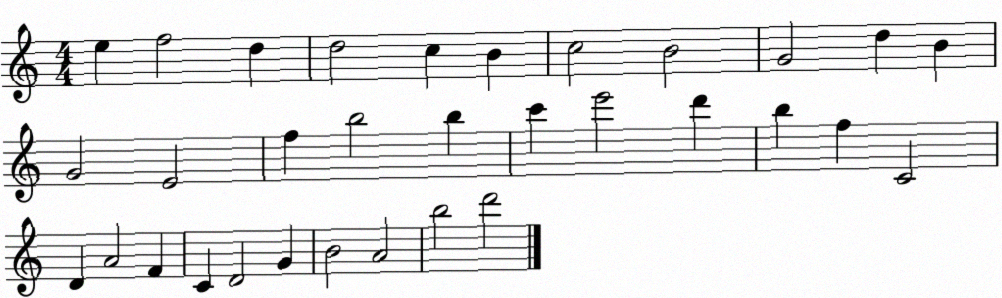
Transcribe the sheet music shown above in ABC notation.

X:1
T:
M:4/4
L:1/8
K:C
e2 f4 d2 | d4 c2 B2 | c4 B4 | G4 d2 B2 |
G4 E4 | f2 b4 b2 | c'2 e'4 d'2 | b2 f2 C4 |
D2 A4 F2 | C2 D4 G2 | B4 A4 | b4 d'4 |]